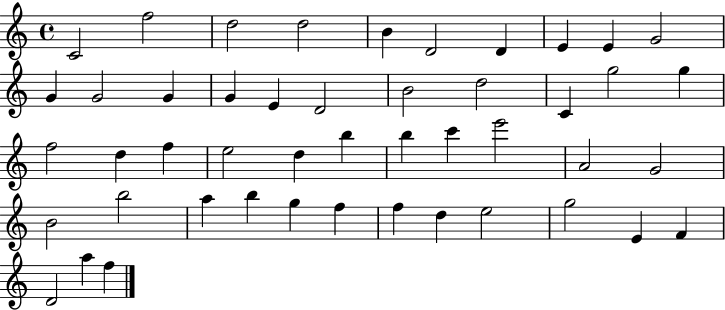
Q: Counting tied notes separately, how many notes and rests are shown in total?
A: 47